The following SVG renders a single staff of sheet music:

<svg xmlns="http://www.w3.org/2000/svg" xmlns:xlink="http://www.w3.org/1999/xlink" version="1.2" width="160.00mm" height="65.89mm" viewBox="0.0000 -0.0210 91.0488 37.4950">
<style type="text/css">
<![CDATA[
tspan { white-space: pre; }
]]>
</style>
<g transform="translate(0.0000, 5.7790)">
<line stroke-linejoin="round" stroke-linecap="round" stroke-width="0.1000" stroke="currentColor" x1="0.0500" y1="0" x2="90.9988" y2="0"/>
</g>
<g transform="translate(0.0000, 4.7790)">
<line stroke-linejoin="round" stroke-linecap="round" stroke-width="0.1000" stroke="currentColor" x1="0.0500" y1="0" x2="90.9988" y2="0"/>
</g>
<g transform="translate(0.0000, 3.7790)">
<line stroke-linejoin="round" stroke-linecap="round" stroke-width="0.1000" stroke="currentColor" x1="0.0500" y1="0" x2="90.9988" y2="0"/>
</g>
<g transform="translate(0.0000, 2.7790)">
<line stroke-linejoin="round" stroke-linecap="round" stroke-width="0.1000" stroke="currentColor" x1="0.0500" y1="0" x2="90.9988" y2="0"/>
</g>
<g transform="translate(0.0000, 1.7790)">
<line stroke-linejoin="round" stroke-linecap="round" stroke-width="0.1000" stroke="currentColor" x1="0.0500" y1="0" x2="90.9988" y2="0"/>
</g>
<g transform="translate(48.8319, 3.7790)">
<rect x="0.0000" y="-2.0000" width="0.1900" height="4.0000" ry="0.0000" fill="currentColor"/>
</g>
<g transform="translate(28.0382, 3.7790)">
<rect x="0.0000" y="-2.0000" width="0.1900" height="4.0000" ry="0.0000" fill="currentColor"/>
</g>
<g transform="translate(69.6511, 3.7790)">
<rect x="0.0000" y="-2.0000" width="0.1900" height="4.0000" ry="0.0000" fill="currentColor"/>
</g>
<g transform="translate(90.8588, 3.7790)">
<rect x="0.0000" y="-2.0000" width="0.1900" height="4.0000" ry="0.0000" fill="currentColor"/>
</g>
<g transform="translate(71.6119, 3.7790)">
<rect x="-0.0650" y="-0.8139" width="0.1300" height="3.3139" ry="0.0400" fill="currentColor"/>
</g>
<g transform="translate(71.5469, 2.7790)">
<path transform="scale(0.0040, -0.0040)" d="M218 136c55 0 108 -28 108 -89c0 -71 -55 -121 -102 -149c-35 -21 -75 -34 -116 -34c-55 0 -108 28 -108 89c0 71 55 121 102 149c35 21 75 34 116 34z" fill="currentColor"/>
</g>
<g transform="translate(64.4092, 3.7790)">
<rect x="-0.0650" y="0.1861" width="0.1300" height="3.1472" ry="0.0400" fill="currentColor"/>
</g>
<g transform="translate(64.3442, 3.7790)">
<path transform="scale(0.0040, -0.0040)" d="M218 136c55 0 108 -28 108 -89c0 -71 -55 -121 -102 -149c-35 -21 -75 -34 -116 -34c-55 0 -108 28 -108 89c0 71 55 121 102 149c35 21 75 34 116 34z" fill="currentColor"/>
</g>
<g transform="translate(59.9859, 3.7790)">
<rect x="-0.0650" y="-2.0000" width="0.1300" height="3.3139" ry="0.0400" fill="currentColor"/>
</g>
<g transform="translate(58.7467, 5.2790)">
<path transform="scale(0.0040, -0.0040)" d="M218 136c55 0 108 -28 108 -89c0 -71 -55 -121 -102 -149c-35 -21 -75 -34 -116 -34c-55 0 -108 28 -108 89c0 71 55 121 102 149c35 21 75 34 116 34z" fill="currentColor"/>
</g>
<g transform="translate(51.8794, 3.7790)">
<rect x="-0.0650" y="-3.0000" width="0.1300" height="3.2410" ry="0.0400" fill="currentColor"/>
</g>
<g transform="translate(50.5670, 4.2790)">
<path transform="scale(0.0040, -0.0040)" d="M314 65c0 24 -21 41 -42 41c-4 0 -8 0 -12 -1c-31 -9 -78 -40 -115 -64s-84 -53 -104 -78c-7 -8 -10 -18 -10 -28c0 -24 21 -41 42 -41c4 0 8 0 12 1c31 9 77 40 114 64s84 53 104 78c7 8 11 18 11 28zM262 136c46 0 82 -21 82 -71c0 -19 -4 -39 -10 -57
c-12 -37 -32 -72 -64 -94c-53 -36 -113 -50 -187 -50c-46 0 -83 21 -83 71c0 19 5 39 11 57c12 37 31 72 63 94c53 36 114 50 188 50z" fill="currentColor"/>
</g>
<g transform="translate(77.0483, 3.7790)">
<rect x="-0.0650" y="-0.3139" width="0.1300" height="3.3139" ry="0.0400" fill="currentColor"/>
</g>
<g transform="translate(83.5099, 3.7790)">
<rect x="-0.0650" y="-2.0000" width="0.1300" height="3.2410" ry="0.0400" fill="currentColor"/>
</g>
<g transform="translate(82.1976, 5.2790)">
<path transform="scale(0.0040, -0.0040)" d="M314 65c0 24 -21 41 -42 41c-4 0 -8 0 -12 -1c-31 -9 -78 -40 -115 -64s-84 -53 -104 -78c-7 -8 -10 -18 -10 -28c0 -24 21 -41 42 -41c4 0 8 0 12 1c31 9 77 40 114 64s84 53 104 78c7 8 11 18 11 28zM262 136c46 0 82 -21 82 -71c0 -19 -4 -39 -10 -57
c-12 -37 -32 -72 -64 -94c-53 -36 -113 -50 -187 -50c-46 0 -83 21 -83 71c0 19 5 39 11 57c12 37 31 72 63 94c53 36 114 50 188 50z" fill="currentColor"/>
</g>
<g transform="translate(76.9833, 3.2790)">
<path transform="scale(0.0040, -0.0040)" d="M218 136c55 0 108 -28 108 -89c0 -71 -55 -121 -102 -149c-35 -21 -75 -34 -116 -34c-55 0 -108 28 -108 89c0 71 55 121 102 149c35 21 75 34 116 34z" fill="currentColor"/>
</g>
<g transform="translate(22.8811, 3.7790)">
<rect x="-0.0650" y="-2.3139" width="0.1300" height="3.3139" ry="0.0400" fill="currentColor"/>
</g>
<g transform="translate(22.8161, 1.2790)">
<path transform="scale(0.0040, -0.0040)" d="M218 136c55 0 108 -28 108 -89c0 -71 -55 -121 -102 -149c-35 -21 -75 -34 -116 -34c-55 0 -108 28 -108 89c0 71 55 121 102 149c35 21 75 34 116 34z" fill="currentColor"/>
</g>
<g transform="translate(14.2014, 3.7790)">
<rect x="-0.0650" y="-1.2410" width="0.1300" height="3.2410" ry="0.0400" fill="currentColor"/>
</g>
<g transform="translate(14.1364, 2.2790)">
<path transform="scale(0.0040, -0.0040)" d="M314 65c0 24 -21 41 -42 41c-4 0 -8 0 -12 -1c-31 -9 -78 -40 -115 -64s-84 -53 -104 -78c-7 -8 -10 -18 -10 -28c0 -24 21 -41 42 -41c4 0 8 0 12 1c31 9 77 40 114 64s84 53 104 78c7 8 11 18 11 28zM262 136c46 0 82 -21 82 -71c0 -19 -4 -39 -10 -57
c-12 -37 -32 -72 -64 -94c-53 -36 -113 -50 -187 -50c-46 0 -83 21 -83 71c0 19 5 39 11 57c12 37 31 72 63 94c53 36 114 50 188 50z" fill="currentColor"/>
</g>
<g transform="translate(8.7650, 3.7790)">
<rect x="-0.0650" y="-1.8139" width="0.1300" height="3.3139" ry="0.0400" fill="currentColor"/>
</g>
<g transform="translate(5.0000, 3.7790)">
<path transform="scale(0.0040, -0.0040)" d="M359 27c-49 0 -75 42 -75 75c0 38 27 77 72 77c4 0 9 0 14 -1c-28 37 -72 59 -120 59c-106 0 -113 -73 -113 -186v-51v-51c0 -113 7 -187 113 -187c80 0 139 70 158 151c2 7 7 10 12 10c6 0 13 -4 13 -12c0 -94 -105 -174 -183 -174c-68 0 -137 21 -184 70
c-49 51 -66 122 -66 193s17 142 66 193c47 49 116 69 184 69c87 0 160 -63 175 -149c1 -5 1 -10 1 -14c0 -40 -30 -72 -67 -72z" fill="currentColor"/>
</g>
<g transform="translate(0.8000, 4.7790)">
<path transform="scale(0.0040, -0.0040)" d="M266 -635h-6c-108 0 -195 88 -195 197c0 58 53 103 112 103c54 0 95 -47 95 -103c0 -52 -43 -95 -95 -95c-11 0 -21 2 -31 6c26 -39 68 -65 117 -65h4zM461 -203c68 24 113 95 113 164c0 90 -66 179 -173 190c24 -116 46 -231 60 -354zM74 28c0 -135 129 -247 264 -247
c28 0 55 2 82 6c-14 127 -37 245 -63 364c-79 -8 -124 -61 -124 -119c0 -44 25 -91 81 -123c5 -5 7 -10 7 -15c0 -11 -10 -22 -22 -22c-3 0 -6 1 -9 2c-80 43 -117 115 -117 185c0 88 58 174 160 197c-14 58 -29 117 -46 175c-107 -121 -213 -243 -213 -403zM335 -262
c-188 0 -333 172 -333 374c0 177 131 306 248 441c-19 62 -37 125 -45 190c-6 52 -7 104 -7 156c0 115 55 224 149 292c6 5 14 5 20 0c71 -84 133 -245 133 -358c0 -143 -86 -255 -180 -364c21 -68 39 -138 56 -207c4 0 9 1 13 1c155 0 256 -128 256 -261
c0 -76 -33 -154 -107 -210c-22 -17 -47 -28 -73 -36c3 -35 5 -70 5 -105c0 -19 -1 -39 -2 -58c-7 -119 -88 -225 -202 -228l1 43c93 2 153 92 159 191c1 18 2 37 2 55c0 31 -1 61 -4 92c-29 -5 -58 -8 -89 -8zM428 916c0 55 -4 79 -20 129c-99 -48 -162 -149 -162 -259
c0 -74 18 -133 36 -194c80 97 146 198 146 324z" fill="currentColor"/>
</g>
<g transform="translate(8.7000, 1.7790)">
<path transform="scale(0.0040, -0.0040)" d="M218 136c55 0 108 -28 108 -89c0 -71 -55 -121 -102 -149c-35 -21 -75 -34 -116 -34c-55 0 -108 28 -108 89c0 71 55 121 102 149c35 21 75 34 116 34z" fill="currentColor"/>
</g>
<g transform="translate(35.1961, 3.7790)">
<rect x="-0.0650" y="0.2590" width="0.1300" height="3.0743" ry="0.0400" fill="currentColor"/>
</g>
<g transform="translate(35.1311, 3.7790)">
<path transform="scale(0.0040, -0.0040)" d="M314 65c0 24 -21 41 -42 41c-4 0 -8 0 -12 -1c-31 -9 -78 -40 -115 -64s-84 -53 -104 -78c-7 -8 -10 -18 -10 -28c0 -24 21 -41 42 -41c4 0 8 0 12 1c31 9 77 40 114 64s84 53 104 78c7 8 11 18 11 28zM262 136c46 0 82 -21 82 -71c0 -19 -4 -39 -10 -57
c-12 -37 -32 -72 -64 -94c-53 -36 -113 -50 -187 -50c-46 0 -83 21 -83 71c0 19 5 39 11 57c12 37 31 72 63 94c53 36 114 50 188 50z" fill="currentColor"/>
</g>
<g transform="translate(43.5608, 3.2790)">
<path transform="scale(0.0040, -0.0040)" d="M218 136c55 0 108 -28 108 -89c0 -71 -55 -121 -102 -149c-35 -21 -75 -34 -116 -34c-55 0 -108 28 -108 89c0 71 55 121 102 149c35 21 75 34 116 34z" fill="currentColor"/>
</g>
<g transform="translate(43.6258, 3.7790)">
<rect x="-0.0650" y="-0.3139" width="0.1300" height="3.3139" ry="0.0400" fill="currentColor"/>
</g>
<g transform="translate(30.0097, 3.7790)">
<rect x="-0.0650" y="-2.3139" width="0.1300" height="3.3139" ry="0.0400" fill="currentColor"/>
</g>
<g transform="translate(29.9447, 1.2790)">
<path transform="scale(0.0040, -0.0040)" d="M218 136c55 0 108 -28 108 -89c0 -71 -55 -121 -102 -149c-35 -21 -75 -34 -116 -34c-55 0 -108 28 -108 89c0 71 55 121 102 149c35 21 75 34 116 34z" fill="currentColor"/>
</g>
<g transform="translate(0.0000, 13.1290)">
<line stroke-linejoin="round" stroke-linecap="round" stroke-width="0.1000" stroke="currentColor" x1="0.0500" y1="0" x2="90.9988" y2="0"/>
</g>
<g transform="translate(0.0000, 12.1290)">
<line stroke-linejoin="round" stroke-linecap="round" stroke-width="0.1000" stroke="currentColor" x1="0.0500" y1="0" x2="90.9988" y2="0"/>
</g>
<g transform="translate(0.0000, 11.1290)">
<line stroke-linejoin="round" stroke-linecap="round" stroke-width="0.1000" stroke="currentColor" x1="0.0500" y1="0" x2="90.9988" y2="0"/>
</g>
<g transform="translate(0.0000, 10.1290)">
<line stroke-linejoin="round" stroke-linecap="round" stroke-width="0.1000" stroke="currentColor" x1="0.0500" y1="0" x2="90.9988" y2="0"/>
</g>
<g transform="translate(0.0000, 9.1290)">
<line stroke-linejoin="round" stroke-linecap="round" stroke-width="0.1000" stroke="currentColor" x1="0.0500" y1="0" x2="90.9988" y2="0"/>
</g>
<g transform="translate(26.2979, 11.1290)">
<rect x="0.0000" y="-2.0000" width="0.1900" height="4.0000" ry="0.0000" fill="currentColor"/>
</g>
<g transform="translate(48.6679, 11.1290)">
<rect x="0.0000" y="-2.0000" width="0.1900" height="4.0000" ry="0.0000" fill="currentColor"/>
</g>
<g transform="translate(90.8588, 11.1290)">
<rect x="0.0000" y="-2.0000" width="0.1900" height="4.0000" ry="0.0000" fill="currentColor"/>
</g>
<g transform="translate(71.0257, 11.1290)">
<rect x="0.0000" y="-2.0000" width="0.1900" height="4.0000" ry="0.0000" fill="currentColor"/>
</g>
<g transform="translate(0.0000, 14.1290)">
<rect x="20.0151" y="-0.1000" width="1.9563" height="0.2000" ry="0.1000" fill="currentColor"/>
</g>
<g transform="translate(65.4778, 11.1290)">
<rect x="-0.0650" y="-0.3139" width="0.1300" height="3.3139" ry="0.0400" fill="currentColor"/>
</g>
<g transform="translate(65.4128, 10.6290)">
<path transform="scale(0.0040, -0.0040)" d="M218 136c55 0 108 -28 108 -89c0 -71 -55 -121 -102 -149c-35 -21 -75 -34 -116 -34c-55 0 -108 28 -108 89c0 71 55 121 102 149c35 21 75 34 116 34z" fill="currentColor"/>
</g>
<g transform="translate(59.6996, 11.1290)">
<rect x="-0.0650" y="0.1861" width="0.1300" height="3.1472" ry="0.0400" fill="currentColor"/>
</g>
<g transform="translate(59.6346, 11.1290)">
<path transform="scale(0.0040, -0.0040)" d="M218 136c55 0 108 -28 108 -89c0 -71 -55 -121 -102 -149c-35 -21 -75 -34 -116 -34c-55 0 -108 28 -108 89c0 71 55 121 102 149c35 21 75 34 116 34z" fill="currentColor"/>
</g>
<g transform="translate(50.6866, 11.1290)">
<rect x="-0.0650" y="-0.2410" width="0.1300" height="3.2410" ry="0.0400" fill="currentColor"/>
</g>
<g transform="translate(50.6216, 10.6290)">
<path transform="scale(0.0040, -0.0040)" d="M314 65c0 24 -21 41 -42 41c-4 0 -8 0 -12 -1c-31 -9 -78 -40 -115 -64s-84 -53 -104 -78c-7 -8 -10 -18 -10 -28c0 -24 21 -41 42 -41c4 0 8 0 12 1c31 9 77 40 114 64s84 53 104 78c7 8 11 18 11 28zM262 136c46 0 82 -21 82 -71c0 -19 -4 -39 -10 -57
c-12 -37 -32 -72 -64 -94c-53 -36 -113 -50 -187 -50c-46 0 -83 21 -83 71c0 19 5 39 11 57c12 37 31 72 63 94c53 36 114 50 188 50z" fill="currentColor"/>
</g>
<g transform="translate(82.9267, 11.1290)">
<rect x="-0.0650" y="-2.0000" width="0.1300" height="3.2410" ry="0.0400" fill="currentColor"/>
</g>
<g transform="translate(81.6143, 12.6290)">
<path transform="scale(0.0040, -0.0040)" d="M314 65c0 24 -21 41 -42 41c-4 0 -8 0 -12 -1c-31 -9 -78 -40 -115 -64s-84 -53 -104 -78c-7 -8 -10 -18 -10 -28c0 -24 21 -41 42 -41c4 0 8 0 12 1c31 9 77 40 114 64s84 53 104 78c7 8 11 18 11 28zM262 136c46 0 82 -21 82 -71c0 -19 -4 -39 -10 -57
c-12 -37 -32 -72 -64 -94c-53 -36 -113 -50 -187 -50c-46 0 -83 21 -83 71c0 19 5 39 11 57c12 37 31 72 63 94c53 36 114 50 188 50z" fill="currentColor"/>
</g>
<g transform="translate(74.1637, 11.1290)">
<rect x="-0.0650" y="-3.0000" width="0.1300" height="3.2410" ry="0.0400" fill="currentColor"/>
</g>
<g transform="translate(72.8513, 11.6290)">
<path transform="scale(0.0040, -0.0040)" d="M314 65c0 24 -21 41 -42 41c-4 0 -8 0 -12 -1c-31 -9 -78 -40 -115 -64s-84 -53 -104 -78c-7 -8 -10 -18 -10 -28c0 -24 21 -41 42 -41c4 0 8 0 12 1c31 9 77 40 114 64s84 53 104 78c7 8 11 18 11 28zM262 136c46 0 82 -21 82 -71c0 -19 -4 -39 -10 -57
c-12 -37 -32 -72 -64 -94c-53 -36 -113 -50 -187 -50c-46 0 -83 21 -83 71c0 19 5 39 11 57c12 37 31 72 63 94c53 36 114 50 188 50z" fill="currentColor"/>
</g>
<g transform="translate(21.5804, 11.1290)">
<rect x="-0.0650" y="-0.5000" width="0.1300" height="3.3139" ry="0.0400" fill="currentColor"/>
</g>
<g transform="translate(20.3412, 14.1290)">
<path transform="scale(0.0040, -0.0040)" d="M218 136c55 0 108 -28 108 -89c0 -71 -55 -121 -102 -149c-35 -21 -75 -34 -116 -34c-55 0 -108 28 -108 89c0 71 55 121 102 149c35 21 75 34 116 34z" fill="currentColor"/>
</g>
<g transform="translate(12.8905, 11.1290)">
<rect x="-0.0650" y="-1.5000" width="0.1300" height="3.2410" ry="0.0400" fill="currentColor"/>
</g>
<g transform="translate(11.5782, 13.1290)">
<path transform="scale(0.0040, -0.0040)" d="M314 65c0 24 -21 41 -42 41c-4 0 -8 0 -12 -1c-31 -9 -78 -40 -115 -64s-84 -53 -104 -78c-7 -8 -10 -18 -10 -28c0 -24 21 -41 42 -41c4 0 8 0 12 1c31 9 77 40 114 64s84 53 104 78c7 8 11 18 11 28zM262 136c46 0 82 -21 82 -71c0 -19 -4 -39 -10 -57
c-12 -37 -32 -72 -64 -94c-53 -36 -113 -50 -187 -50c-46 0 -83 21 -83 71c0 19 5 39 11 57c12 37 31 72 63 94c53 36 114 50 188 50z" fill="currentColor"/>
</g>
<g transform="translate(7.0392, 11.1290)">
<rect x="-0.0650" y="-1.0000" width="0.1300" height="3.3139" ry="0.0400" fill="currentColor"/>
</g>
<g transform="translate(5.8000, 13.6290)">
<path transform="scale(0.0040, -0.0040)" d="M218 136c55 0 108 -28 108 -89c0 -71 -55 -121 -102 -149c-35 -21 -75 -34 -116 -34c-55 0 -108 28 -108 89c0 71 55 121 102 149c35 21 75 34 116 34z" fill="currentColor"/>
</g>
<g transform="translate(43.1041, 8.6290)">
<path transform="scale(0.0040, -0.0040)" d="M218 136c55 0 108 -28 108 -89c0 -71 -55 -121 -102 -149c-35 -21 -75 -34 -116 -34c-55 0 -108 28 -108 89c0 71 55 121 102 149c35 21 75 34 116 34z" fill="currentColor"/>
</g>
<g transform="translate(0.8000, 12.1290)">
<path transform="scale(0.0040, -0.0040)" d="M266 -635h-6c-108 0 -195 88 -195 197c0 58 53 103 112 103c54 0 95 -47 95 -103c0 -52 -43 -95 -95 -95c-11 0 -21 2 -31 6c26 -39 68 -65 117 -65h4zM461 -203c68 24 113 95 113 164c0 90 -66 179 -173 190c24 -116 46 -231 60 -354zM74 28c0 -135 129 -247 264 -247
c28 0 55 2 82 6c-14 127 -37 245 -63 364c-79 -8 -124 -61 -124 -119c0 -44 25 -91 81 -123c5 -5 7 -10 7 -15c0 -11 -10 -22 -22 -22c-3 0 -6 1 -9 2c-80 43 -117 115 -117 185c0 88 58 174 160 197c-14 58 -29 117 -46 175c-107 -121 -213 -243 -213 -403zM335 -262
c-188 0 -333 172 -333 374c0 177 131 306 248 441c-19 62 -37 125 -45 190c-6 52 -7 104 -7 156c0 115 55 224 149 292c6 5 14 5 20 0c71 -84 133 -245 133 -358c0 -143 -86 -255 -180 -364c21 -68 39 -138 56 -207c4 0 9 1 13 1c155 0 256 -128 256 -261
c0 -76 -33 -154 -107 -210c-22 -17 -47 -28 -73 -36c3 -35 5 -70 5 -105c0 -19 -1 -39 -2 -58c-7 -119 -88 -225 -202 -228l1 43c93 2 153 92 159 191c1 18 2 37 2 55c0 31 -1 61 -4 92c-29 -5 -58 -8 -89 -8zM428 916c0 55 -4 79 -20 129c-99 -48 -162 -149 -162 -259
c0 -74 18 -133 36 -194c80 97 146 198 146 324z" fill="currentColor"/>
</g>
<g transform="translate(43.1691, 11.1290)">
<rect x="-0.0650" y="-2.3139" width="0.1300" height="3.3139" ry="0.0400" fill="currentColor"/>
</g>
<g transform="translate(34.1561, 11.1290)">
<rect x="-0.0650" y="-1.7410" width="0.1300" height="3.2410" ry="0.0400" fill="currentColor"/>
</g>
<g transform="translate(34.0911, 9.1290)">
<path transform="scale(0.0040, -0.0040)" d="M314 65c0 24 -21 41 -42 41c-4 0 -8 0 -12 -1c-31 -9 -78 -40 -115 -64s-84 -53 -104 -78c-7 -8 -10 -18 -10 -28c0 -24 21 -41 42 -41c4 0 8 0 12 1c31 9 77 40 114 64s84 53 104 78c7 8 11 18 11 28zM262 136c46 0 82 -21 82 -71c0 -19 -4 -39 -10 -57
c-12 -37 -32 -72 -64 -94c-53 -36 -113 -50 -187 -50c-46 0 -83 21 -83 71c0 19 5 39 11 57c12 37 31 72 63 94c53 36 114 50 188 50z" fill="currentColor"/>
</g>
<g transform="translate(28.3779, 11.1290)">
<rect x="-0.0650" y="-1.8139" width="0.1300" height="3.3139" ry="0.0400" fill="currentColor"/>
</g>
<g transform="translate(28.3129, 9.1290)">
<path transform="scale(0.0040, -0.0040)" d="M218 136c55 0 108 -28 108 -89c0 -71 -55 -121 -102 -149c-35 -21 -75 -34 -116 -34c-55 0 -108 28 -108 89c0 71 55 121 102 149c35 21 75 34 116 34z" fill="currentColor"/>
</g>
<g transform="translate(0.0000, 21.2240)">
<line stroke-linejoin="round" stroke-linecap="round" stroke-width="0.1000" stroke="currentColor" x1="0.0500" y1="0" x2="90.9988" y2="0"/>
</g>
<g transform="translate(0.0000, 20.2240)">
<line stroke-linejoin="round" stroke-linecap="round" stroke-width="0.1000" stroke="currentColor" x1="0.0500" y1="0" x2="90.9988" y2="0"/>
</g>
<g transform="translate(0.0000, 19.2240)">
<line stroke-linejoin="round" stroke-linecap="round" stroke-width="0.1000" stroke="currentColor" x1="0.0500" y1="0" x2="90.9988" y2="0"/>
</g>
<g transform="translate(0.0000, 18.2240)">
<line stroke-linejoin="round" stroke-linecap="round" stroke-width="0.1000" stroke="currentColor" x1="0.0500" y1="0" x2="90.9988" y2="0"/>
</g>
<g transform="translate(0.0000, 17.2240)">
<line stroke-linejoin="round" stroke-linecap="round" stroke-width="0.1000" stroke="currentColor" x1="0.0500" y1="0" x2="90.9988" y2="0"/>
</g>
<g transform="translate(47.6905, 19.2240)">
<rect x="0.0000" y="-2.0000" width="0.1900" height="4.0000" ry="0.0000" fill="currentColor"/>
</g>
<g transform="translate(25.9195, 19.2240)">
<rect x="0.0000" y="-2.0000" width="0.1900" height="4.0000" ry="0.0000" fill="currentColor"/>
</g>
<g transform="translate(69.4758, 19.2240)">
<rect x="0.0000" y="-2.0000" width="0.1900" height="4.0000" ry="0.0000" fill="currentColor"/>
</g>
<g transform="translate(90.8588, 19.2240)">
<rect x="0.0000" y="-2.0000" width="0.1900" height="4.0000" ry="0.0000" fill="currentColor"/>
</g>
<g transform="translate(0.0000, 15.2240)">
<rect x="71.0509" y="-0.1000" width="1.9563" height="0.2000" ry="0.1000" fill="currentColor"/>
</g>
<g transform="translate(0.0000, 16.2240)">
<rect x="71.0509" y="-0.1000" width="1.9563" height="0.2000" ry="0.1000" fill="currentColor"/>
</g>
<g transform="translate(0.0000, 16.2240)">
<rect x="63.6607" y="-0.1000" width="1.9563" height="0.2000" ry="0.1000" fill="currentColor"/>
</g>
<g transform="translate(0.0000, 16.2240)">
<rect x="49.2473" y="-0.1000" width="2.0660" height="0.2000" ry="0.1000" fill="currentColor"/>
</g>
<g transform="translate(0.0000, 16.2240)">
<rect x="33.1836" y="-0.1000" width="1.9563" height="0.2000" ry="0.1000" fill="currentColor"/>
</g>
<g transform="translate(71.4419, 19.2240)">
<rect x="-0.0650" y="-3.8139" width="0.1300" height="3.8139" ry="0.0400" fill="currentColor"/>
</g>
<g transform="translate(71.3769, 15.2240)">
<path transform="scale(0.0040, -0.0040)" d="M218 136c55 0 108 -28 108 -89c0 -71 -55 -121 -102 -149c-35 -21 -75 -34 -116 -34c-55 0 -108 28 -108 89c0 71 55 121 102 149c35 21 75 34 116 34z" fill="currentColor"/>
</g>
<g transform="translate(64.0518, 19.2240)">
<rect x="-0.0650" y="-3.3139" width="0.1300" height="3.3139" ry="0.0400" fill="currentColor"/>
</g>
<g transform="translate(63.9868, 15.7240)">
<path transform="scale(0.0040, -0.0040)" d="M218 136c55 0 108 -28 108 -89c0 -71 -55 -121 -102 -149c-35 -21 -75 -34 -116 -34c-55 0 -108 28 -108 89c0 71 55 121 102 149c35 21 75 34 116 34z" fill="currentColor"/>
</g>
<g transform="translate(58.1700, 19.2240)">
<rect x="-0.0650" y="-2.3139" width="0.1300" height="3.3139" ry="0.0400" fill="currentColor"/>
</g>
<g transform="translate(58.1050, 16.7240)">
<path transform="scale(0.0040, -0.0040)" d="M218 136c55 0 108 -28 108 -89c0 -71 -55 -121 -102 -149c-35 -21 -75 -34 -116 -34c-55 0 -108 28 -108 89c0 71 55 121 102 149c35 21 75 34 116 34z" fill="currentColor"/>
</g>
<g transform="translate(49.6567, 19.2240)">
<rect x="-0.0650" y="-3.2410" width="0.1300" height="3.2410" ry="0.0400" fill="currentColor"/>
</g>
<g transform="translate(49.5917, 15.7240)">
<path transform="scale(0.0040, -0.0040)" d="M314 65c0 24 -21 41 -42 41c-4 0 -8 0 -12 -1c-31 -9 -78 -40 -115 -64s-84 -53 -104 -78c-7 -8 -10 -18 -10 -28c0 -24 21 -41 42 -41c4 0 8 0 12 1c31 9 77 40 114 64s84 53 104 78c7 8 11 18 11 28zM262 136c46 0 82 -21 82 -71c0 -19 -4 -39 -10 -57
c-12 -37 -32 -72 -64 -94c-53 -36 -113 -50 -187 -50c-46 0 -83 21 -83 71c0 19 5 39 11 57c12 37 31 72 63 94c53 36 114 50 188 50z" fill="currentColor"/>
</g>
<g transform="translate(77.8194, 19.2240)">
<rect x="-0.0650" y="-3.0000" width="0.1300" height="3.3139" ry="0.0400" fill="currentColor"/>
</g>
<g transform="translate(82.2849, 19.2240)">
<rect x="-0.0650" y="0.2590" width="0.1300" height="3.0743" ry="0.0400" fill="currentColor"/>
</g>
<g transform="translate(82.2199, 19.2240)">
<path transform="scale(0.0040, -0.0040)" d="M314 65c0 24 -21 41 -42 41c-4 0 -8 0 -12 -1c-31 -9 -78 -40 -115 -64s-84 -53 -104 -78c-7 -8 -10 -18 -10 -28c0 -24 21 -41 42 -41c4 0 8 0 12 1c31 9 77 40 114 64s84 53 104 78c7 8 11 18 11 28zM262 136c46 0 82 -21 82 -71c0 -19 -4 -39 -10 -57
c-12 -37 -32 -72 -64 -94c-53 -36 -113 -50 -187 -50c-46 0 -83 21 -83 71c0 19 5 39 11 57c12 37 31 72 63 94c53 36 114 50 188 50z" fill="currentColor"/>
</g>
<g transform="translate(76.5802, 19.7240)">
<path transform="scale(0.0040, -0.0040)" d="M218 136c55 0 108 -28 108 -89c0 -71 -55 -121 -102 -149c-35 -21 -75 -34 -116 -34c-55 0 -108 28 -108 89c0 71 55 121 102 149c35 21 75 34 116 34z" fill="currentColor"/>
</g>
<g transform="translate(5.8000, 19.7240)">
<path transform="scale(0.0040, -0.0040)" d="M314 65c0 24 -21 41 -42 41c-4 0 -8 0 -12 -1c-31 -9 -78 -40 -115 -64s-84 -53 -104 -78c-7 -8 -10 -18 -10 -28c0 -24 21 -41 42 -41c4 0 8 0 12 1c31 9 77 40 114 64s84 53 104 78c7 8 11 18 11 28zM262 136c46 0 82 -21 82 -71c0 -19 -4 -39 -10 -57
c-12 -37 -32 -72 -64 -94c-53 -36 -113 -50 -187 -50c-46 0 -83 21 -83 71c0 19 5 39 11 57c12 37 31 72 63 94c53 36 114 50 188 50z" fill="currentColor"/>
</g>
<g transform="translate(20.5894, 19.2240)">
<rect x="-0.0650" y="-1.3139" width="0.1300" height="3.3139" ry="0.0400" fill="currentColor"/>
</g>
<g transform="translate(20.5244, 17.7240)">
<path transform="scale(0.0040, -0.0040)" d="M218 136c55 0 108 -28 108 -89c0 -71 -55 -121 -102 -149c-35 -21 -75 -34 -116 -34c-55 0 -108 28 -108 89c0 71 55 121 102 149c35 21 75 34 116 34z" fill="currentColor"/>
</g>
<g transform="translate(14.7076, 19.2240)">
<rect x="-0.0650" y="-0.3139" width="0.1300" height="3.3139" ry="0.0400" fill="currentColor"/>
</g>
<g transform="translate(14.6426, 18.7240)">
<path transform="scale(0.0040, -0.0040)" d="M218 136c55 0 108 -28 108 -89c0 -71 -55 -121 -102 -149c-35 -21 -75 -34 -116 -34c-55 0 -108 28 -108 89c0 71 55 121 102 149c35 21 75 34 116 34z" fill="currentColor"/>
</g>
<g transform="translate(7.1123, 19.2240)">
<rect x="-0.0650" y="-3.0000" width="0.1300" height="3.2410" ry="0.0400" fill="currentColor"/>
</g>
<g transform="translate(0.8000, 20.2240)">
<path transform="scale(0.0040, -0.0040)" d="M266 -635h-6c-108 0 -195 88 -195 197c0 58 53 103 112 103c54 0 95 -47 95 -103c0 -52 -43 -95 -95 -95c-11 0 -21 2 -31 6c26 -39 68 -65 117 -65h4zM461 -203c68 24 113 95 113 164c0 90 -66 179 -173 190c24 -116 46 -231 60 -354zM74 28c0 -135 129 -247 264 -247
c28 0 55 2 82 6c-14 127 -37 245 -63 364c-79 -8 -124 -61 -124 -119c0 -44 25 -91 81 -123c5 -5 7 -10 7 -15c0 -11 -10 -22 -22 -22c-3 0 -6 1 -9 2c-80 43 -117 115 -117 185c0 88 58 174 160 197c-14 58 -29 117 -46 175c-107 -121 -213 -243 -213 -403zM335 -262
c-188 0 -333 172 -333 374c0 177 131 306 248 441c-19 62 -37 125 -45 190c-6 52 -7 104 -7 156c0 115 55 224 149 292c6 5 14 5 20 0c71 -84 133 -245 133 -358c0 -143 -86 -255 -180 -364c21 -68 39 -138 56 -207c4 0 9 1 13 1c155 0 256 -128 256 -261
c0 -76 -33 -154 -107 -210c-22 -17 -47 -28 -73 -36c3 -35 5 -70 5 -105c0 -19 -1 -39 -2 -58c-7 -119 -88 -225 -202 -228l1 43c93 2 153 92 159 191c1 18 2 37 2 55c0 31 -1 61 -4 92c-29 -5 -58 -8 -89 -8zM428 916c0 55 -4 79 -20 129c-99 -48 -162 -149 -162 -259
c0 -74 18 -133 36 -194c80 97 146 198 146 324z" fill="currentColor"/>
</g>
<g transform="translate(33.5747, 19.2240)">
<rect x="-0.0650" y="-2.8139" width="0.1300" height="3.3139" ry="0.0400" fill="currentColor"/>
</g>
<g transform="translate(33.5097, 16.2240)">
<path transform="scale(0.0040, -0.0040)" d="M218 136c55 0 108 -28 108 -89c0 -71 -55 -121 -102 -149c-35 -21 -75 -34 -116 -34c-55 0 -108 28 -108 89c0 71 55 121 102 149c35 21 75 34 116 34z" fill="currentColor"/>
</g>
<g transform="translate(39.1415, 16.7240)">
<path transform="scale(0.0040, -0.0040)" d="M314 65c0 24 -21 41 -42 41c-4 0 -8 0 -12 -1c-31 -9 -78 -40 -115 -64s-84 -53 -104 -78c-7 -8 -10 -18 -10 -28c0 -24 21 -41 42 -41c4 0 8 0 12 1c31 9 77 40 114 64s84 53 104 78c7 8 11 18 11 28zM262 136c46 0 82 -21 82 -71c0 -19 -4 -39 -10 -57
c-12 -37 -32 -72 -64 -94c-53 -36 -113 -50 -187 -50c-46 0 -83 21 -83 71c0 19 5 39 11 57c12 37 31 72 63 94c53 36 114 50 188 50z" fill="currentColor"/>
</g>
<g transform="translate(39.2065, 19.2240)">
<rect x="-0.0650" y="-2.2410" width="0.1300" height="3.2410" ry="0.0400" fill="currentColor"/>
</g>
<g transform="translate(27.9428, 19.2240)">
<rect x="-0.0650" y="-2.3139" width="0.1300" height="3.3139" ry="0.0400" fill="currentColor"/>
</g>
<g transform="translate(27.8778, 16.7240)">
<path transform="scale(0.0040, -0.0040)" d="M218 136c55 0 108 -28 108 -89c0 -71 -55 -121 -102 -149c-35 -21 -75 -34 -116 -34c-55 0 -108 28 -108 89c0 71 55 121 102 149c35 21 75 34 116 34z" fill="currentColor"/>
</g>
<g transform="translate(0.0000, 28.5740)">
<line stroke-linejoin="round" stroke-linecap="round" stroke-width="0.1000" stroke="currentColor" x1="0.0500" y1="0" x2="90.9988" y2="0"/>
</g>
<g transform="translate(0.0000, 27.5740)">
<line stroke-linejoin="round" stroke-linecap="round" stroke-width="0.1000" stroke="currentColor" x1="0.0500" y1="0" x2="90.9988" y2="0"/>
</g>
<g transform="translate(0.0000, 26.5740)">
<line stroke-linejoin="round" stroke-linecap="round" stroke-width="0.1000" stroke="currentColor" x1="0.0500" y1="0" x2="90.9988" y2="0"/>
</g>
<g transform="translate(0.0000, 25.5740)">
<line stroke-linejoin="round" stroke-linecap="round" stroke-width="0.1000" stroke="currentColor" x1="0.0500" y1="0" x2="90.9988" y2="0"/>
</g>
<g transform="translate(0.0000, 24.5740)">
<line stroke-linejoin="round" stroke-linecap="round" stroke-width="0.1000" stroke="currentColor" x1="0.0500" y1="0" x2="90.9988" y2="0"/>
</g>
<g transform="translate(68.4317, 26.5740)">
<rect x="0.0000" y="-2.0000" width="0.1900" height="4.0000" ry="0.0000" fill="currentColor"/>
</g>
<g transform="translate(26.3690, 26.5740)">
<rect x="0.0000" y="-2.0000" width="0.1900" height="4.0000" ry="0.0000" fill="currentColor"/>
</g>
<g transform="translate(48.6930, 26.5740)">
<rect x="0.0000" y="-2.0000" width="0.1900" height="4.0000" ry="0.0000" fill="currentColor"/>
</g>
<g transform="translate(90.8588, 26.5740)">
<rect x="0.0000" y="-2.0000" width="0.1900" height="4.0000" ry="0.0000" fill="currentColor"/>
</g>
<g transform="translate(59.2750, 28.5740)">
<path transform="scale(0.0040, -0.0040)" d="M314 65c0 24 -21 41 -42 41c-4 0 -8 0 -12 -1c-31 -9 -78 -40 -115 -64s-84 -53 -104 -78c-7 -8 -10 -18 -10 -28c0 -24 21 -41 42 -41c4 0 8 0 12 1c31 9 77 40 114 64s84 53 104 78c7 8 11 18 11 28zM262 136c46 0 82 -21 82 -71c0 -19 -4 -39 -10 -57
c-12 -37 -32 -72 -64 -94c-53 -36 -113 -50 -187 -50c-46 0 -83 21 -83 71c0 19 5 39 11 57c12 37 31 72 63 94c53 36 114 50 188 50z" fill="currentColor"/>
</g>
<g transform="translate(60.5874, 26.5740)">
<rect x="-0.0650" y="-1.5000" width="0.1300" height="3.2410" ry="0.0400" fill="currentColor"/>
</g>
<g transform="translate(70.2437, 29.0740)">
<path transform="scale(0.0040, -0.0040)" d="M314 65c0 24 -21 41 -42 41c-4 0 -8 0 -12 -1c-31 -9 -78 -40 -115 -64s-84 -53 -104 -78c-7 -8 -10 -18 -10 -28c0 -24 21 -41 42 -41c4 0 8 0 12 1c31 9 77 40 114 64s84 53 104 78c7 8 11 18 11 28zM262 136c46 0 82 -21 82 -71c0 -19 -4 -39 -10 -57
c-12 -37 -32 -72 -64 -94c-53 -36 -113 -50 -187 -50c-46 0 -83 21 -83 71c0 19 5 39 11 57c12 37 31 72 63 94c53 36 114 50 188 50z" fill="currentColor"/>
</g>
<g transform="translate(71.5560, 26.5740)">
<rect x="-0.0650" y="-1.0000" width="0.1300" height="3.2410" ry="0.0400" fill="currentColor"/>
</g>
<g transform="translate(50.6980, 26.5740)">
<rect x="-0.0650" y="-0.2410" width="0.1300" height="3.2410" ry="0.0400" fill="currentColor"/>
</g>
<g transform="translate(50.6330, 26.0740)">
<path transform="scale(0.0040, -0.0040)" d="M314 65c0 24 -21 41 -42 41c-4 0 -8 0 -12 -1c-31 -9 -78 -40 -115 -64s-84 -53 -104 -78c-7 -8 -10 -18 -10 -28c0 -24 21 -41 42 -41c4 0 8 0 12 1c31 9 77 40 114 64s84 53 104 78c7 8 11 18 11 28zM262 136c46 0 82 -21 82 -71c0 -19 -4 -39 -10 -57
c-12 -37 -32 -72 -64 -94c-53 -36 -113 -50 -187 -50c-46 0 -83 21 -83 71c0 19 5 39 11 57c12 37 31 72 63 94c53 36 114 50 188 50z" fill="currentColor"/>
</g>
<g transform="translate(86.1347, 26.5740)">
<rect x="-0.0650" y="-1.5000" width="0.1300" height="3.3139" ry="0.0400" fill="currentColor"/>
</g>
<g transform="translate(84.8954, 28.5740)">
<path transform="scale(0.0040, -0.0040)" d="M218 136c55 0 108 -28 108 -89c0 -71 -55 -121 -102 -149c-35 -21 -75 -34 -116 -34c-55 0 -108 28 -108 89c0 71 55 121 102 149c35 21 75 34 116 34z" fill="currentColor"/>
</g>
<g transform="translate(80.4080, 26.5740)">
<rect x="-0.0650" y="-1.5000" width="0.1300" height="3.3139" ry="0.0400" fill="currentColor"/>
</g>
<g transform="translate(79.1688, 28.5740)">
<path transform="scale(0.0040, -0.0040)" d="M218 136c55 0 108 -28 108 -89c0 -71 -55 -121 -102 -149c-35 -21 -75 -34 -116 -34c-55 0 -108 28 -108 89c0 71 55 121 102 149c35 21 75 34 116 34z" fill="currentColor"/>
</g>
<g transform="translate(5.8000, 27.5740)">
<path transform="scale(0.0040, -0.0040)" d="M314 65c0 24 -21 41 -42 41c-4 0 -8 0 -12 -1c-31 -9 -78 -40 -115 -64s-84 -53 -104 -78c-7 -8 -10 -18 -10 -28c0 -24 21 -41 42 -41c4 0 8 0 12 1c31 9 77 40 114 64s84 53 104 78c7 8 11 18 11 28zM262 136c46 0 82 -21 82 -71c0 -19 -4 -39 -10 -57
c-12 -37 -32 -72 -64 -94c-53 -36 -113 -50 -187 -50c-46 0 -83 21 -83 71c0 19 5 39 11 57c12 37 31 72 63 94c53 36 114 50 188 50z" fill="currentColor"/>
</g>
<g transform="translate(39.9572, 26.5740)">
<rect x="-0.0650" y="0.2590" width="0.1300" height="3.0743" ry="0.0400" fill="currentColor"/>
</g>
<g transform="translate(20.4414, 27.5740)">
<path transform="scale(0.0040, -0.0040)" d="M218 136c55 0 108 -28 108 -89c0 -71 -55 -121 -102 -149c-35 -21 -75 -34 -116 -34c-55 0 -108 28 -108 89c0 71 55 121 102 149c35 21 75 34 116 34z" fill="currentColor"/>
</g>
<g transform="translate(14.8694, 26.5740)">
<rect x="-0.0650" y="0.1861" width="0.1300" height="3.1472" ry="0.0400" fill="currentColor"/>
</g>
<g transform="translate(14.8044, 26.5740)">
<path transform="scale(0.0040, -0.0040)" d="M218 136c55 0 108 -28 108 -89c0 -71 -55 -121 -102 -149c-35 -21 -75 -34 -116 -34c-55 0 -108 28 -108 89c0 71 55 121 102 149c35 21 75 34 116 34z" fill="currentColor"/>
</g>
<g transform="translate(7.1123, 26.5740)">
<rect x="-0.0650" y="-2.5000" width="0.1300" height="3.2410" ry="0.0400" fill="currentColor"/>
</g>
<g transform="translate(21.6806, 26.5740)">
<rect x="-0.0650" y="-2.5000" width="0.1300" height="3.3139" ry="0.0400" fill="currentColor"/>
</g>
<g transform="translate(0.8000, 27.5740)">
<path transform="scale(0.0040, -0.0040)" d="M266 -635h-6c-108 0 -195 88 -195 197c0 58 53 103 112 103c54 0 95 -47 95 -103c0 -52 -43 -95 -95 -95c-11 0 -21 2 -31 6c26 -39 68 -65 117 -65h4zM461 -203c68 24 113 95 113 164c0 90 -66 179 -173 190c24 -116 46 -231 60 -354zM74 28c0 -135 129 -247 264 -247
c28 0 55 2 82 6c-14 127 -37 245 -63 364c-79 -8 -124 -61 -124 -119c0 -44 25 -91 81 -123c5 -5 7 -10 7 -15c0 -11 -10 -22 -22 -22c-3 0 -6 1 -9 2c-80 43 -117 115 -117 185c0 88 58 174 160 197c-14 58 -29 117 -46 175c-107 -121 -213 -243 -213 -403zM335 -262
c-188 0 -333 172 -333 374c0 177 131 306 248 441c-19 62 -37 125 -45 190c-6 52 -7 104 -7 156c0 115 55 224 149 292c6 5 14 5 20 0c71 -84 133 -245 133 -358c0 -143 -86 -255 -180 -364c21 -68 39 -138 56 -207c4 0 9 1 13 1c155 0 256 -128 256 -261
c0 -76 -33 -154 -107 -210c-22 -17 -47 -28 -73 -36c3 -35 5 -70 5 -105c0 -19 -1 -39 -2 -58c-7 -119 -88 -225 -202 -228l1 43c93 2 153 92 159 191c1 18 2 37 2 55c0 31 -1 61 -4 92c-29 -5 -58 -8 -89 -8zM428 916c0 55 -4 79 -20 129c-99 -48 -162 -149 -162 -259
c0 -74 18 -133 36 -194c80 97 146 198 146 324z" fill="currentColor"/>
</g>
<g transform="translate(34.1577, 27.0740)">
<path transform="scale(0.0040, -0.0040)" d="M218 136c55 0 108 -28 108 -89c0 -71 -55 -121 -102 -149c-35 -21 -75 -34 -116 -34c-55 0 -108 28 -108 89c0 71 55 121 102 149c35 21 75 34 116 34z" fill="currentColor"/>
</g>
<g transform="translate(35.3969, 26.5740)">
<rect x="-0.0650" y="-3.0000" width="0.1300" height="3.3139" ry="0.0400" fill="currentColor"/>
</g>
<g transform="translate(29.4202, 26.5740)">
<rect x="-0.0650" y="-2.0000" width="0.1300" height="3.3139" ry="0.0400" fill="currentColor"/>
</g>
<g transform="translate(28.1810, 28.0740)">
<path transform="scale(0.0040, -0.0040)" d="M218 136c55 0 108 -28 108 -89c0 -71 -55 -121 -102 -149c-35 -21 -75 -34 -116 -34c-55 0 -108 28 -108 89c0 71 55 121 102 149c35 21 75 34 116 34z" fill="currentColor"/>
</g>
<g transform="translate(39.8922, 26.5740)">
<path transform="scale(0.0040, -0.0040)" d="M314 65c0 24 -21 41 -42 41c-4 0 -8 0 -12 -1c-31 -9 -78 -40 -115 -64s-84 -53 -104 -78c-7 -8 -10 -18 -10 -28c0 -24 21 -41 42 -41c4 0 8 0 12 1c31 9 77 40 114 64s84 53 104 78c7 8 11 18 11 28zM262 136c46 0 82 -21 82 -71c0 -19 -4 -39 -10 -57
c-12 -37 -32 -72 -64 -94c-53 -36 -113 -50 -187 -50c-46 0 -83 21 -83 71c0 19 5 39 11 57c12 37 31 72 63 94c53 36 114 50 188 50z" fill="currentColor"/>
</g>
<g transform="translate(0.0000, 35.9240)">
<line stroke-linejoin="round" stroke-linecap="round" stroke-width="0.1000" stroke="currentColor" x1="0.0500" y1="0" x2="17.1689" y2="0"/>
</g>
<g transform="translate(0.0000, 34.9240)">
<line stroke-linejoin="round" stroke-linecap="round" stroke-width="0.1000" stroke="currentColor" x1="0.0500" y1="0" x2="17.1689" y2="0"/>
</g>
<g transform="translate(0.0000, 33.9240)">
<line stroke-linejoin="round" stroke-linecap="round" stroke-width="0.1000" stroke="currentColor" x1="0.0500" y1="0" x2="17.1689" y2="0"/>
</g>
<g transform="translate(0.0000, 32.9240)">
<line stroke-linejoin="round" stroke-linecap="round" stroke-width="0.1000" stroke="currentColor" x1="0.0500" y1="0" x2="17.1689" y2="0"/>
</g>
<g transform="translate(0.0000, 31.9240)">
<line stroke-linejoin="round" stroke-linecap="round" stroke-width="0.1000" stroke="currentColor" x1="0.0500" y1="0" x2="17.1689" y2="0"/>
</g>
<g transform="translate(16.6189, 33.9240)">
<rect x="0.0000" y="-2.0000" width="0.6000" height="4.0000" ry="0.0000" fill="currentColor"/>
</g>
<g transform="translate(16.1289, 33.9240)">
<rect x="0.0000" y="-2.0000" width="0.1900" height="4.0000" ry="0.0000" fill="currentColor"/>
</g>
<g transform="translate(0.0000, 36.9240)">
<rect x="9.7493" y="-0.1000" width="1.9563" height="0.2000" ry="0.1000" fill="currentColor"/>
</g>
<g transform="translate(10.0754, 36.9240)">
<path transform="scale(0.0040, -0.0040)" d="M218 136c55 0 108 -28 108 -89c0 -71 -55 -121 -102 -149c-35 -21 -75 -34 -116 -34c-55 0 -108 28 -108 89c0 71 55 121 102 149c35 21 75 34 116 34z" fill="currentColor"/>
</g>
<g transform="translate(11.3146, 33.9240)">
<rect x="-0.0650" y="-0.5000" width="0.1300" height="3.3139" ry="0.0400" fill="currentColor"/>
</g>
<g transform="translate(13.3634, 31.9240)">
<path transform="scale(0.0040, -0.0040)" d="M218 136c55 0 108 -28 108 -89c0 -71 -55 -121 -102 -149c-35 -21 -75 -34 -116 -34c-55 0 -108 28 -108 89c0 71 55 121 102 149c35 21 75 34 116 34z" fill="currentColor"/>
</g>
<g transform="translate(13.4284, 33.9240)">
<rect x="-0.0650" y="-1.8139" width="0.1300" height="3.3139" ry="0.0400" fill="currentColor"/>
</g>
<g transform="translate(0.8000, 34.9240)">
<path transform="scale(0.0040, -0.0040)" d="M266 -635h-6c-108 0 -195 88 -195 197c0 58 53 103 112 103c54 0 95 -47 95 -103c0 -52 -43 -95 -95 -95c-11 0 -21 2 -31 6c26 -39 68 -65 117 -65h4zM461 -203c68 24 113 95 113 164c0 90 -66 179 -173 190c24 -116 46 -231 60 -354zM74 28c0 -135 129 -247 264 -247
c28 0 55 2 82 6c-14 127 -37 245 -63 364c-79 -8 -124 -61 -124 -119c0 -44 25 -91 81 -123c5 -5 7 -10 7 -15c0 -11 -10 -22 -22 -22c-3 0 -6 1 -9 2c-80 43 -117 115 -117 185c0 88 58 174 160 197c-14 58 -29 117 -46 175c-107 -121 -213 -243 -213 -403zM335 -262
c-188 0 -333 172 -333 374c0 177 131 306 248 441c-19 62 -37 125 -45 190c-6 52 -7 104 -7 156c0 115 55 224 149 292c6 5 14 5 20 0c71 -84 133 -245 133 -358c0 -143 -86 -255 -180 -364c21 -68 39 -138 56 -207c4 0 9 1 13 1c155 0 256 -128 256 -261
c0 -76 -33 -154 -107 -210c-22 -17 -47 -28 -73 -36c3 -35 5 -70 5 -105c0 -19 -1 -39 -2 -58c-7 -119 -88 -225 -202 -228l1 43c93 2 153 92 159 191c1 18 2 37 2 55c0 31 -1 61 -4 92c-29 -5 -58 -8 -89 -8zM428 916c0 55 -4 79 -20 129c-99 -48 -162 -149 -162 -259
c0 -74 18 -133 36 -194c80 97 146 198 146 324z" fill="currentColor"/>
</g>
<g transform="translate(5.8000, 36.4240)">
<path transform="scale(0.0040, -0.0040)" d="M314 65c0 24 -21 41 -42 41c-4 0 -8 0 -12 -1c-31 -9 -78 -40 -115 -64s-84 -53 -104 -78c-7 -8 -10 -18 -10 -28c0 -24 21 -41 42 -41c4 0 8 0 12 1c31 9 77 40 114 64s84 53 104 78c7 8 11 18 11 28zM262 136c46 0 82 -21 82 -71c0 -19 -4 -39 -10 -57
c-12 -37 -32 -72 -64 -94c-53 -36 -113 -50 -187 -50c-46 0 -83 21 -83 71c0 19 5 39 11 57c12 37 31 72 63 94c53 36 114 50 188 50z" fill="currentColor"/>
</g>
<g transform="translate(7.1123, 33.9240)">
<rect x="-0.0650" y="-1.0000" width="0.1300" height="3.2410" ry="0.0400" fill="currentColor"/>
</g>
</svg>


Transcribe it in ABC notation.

X:1
T:
M:C
L:1/8
K:C
f2 e4 g2 | g2 B4 c2 | A4 F2 B2 | d2 c2 F4 |
D2 E4 C2 | f2 f4 g2 | c4 B2 c2 | A4 F4 |
A4 c2 e2 | g2 a2 g4 | b4 g2 b2 | c'2 A2 B4 |
G4 B2 G2 | F2 A2 B4 | c4 E4 | D4 E2 E2 |
D4 C2 f2 |]